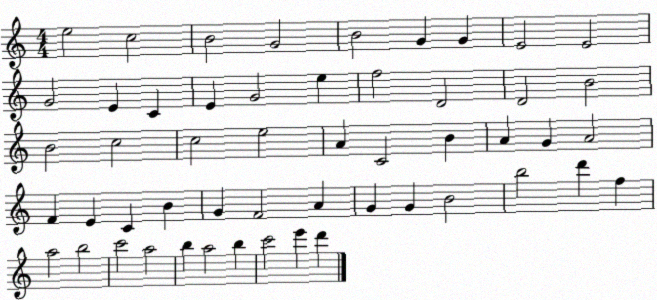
X:1
T:
M:4/4
L:1/8
K:C
e4 c4 | B4 G4 | B4 G2 G2 | E4 E4 |
G4 E2 C2 | E2 G4 e2 | f4 D4 | D4 B4 |
B4 c4 | c4 e4 | A2 C4 B2 | A2 G2 A4 |
F2 E2 C2 B2 | G2 F4 A2 | G2 G2 B4 | b4 d'2 f2 |
a4 b4 | c'4 a4 | b2 a4 b2 | c'4 e'2 d'2 |]